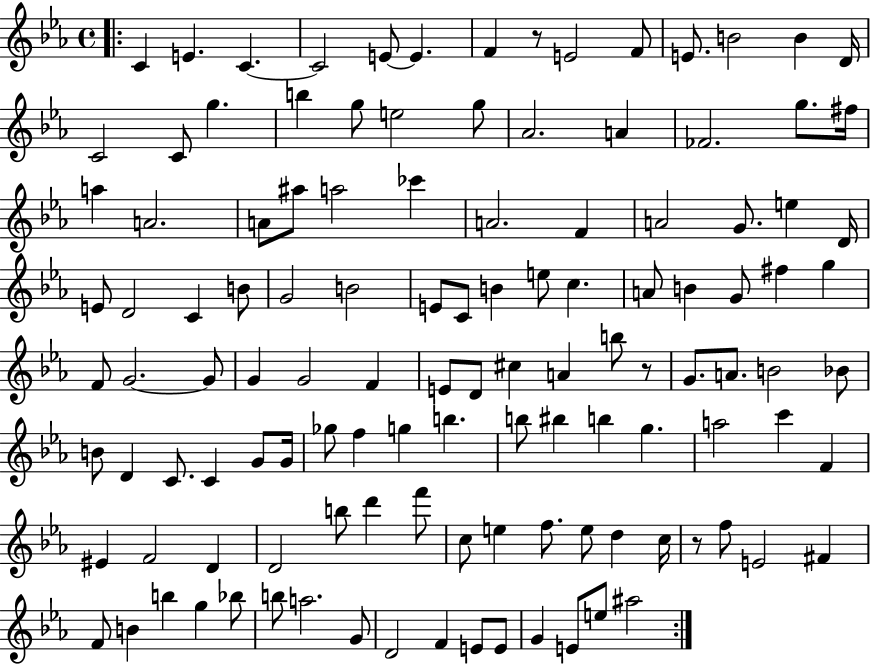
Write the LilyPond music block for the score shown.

{
  \clef treble
  \time 4/4
  \defaultTimeSignature
  \key ees \major
  \repeat volta 2 { \bar ".|:" c'4 e'4. c'4.~ | c'2 e'8~ e'4. | f'4 r8 e'2 f'8 | e'8. b'2 b'4 d'16 | \break c'2 c'8 g''4. | b''4 g''8 e''2 g''8 | aes'2. a'4 | fes'2. g''8. fis''16 | \break a''4 a'2. | a'8 ais''8 a''2 ces'''4 | a'2. f'4 | a'2 g'8. e''4 d'16 | \break e'8 d'2 c'4 b'8 | g'2 b'2 | e'8 c'8 b'4 e''8 c''4. | a'8 b'4 g'8 fis''4 g''4 | \break f'8 g'2.~ g'8 | g'4 g'2 f'4 | e'8 d'8 cis''4 a'4 b''8 r8 | g'8. a'8. b'2 bes'8 | \break b'8 d'4 c'8. c'4 g'8 g'16 | ges''8 f''4 g''4 b''4. | b''8 bis''4 b''4 g''4. | a''2 c'''4 f'4 | \break eis'4 f'2 d'4 | d'2 b''8 d'''4 f'''8 | c''8 e''4 f''8. e''8 d''4 c''16 | r8 f''8 e'2 fis'4 | \break f'8 b'4 b''4 g''4 bes''8 | b''8 a''2. g'8 | d'2 f'4 e'8 e'8 | g'4 e'8 e''8 ais''2 | \break }
}